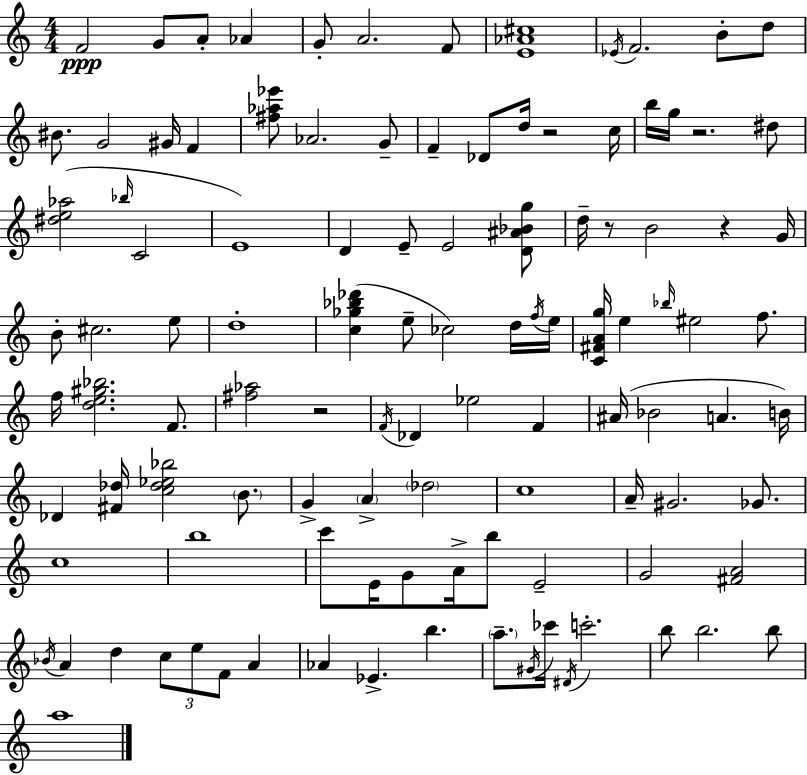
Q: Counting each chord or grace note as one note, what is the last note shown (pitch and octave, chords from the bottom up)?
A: A5